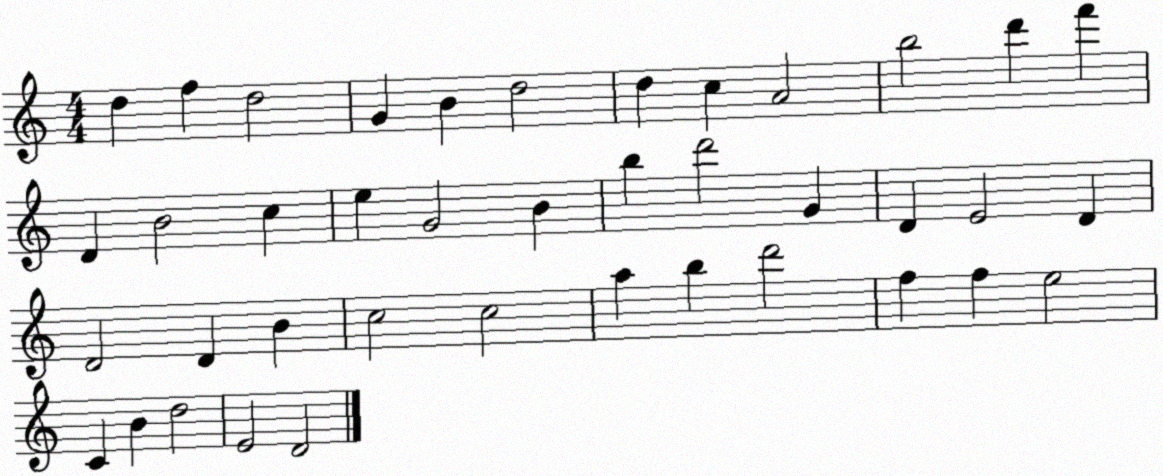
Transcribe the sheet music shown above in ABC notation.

X:1
T:
M:4/4
L:1/8
K:C
d2 f2 d4 | G2 B2 d4 | d2 c2 A4 | b4 d'2 f'2 |
D2 B4 c2 | e2 G4 B2 | b2 d'4 G2 | D2 E4 D2 |
D4 D2 B2 | c4 c4 | a2 b2 d'4 | f2 f2 e4 |
C2 B2 d4 | E4 D4 |]